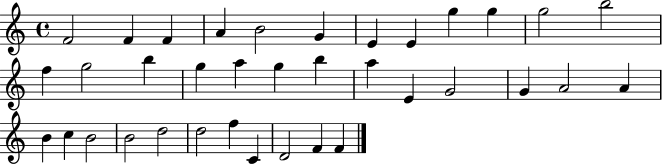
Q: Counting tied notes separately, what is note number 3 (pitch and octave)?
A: F4